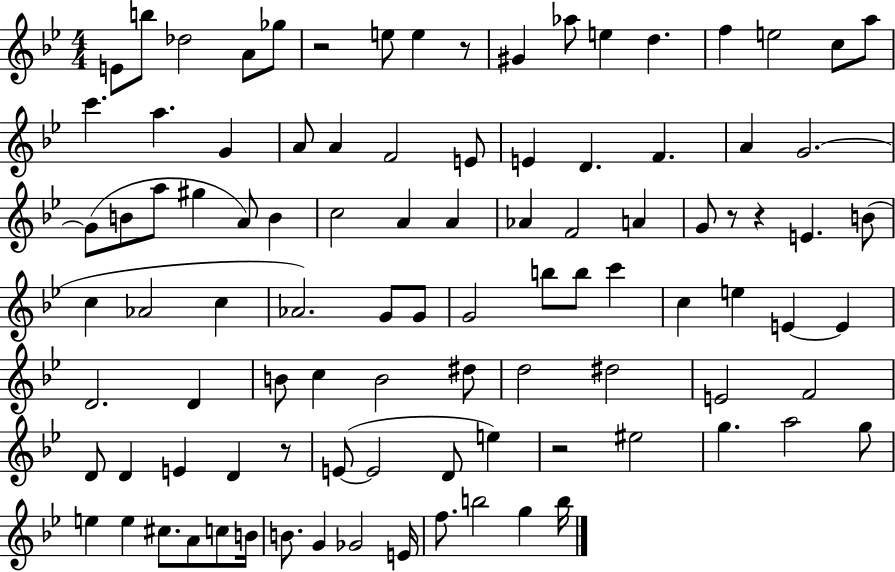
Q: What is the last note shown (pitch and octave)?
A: B5